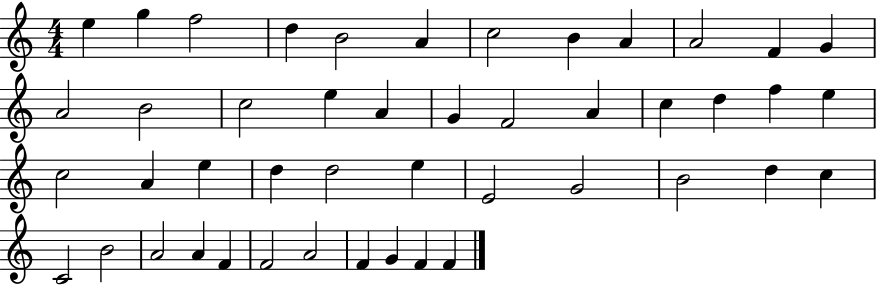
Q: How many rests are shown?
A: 0